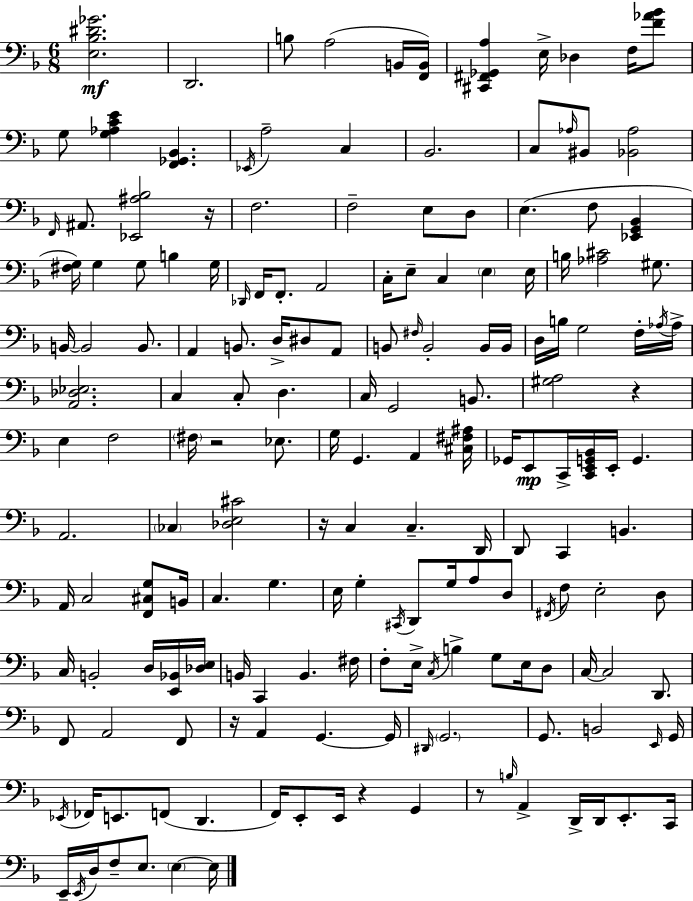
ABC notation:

X:1
T:
M:6/8
L:1/8
K:Dm clef=bass
!mf![E,B,^D_G]6 | D,,6 | =B, (A,4 =B,,/2 [F,,=B,,]/2) | [^C,,^F,,_G,,A,]2 !accent!E,/2 _D,2 =F,/2 [=F_AB] |
G, [G,_A,CE]2 [F,,_G,,B,,]3 | {/_E,,/2} !tenuto!A,4 C,2 | B,,6 | C, {_A,/2} ^B,, [_B,,_A,]4 |
{F,,/2} ^A,,3/2 [_E,,^A,B,]4 z/2 | F,6 | !tenuto!F,4 E, D, | (E,3 F, [_E,,G,,B,,]2 |
[^F,G,]/2) G,2 G, =B,2 G,/2 | {_D,,/2} F,,/2 .F,,3/2 A,,4 | .C,/2 !tenuto!E, C,2 E,2 E,/2 | =B,/2 [_A,^C]4 ^G,3/2 |
=B,,/2- =B,,4 =B,,3/2 | A,,2 =B,,3/2 !accent!D,/2 ^D, A,, | =B,, {^F,/2} .=B,,4 =B,,/2 =B,,/2 | D,/2 =B,/2 G,4 .F,/2 {/_A,/2} !accent!_A,/2 |
[A,,_D,_E,]6 | C,2 .C, D,3 | C,/2 G,,4 =B,,3/2 | [^G,A,]4 z2 |
E,2 F,4 | ^F,/2 z4 _E,3/2 | G,/2 G,,3 A,,2 [^C,^F,^A,]/2 | _G,,/2 !mp!E,, !accent!C,,/2 [C,,E,,=G,,B,,]/2 .E,,/2 =G,,3 |
A,,6 | _C,2 [_D,E,^C]4 | z/2 C,2 !tenuto!C,3 D,,/2 | D,, C,,2 =B,,3 |
A,,/2 C,4 [F,,^C,G,] =B,,/2 | C,3 G,3 | E,/2 .G,2 {/^C,,/2} D,, G,/2 A, D, | {/^F,,/2} =F, .E,4 D, |
C,/2 .=B,,4 D,/2 [E,,_B,,]/2 [_D,E,]/2 | =B,,/2 C,,2 =B,,3 ^F,/2 | .F, !accent!E,/2 {/C,/2} !accent!=B,2 G, E,/2 D, | C,/2- C,4 D,,3/2 |
F,, A,,4 F,, | z/2 A,,2 G,,3- G,,/2 | {^D,,/2} G,,6 | G,,3/2 =B,,4 {E,,/2} G,,/2 |
{/_E,,/2} _F,,/2 =E,,3/2 (=F,, D,,3 | F,,/2) .E,, E,,/2 z2 G,,2 | z {=B,/2} !accent!A,,2 !accent!D,,/2 D,,/2 .E,,3/2 C,,/2 | !tenuto!E,,/2 {/E,,/2} D,/2 !tenuto!F, E,3/2 E,2- E,/2 |]